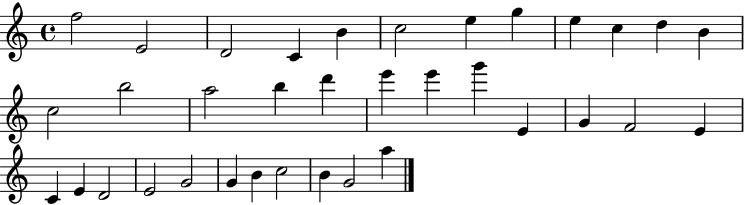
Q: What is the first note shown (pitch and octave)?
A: F5